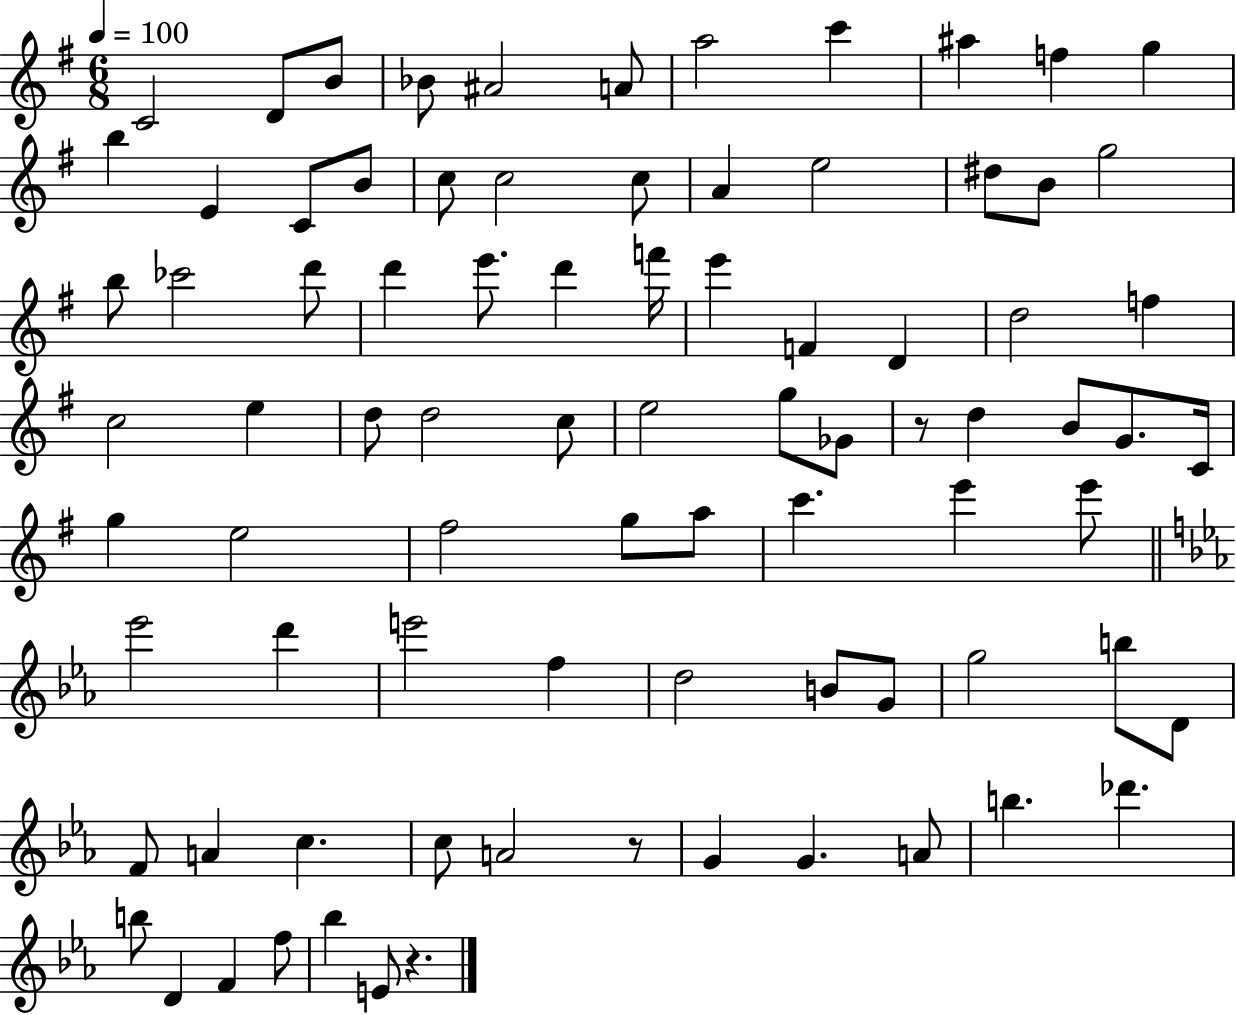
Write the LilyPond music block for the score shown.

{
  \clef treble
  \numericTimeSignature
  \time 6/8
  \key g \major
  \tempo 4 = 100
  c'2 d'8 b'8 | bes'8 ais'2 a'8 | a''2 c'''4 | ais''4 f''4 g''4 | \break b''4 e'4 c'8 b'8 | c''8 c''2 c''8 | a'4 e''2 | dis''8 b'8 g''2 | \break b''8 ces'''2 d'''8 | d'''4 e'''8. d'''4 f'''16 | e'''4 f'4 d'4 | d''2 f''4 | \break c''2 e''4 | d''8 d''2 c''8 | e''2 g''8 ges'8 | r8 d''4 b'8 g'8. c'16 | \break g''4 e''2 | fis''2 g''8 a''8 | c'''4. e'''4 e'''8 | \bar "||" \break \key c \minor ees'''2 d'''4 | e'''2 f''4 | d''2 b'8 g'8 | g''2 b''8 d'8 | \break f'8 a'4 c''4. | c''8 a'2 r8 | g'4 g'4. a'8 | b''4. des'''4. | \break b''8 d'4 f'4 f''8 | bes''4 e'8 r4. | \bar "|."
}